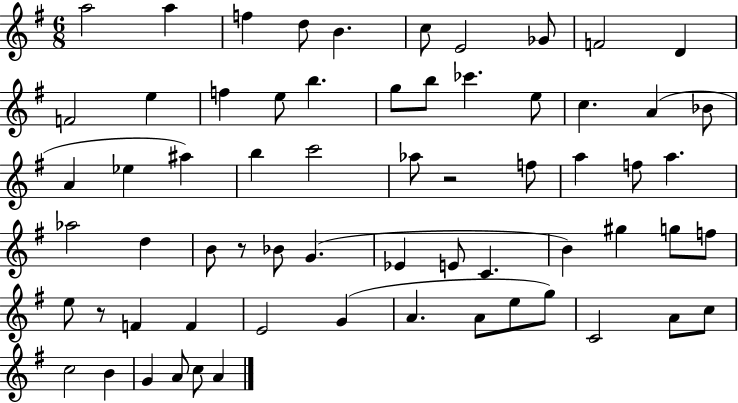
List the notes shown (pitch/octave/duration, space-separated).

A5/h A5/q F5/q D5/e B4/q. C5/e E4/h Gb4/e F4/h D4/q F4/h E5/q F5/q E5/e B5/q. G5/e B5/e Cb6/q. E5/e C5/q. A4/q Bb4/e A4/q Eb5/q A#5/q B5/q C6/h Ab5/e R/h F5/e A5/q F5/e A5/q. Ab5/h D5/q B4/e R/e Bb4/e G4/q. Eb4/q E4/e C4/q. B4/q G#5/q G5/e F5/e E5/e R/e F4/q F4/q E4/h G4/q A4/q. A4/e E5/e G5/e C4/h A4/e C5/e C5/h B4/q G4/q A4/e C5/e A4/q